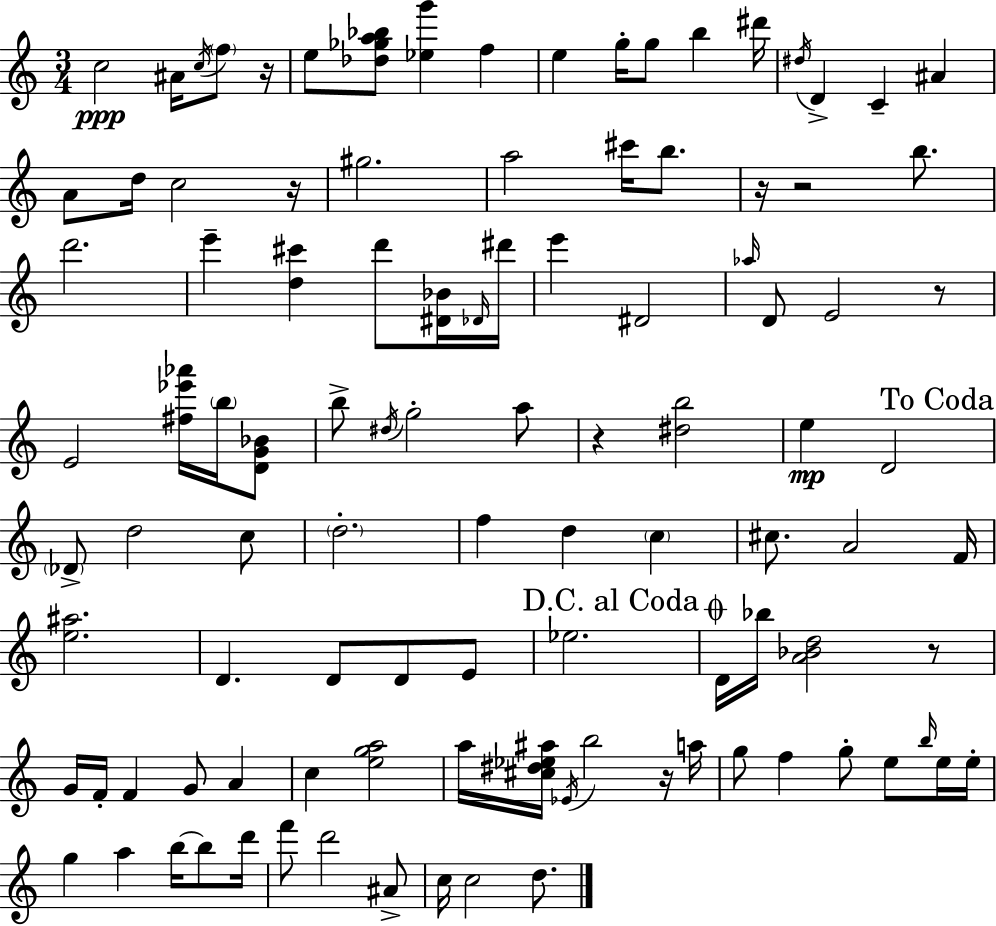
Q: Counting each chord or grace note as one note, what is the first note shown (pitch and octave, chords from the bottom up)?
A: C5